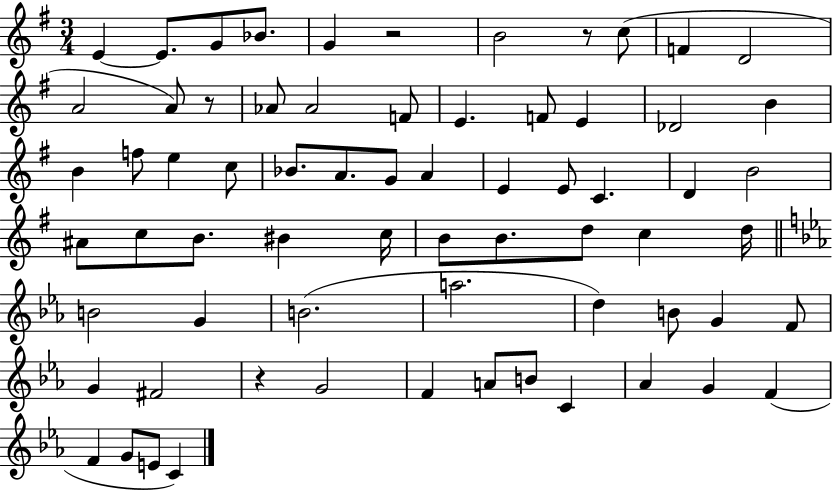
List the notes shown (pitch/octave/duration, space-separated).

E4/q E4/e. G4/e Bb4/e. G4/q R/h B4/h R/e C5/e F4/q D4/h A4/h A4/e R/e Ab4/e Ab4/h F4/e E4/q. F4/e E4/q Db4/h B4/q B4/q F5/e E5/q C5/e Bb4/e. A4/e. G4/e A4/q E4/q E4/e C4/q. D4/q B4/h A#4/e C5/e B4/e. B#4/q C5/s B4/e B4/e. D5/e C5/q D5/s B4/h G4/q B4/h. A5/h. D5/q B4/e G4/q F4/e G4/q F#4/h R/q G4/h F4/q A4/e B4/e C4/q Ab4/q G4/q F4/q F4/q G4/e E4/e C4/q